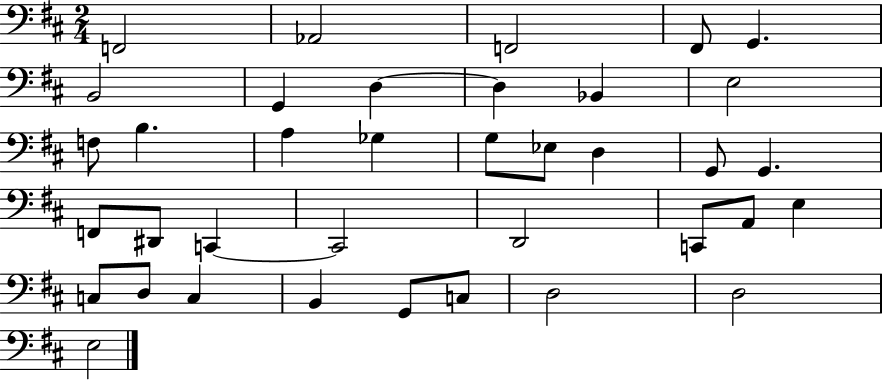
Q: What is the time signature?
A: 2/4